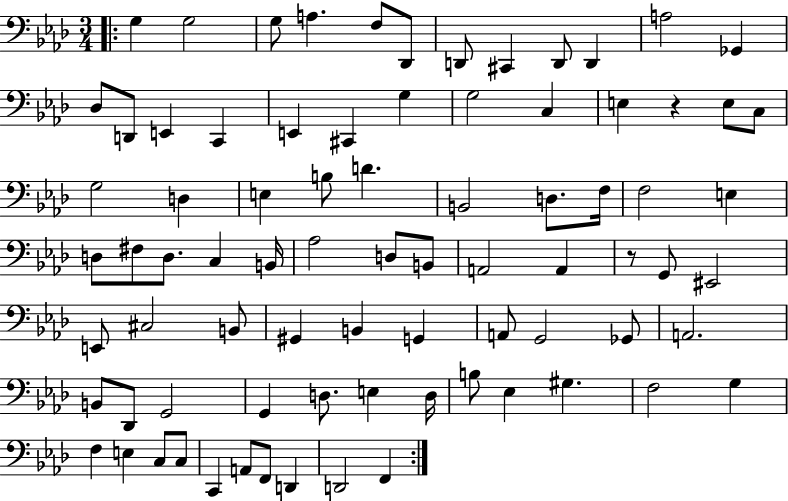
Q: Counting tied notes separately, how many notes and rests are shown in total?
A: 80